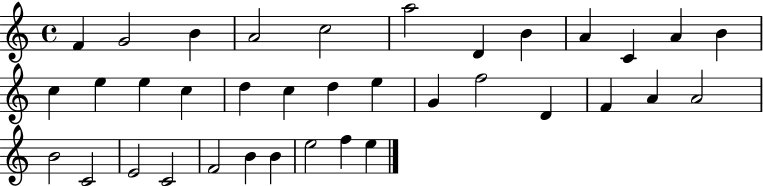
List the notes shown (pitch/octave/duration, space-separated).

F4/q G4/h B4/q A4/h C5/h A5/h D4/q B4/q A4/q C4/q A4/q B4/q C5/q E5/q E5/q C5/q D5/q C5/q D5/q E5/q G4/q F5/h D4/q F4/q A4/q A4/h B4/h C4/h E4/h C4/h F4/h B4/q B4/q E5/h F5/q E5/q